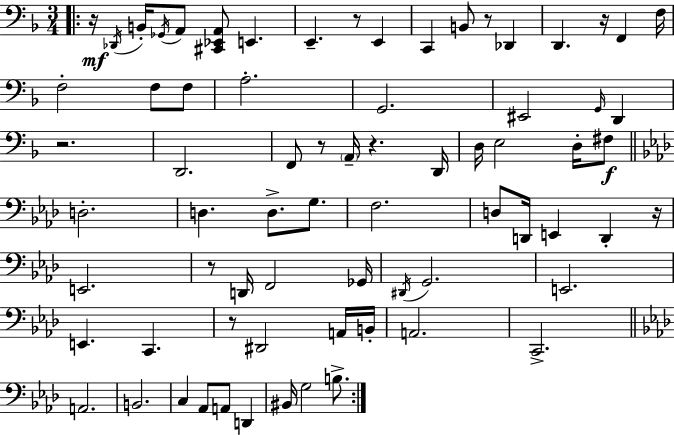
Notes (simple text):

R/s {Db2/s} B2/s {Gb2/s} A2/e [C#2,Eb2,A2]/e E2/q. E2/q. R/e E2/q C2/q B2/e R/e Db2/q D2/q. R/s F2/q F3/s F3/h F3/e F3/e A3/h. G2/h. E#2/h {G2/s} D2/q R/h. D2/h. F2/e R/e A2/s R/q. D2/s D3/s E3/h D3/s F#3/e D3/h. D3/q. D3/e. G3/e. F3/h. D3/e D2/s E2/q D2/q R/s E2/h. R/e D2/s F2/h Gb2/s {D#2/s} G2/h. E2/h. E2/q. C2/q. R/e D#2/h A2/s B2/s A2/h. C2/h. A2/h. B2/h. C3/q Ab2/e A2/e D2/q B#2/s G3/h B3/e.